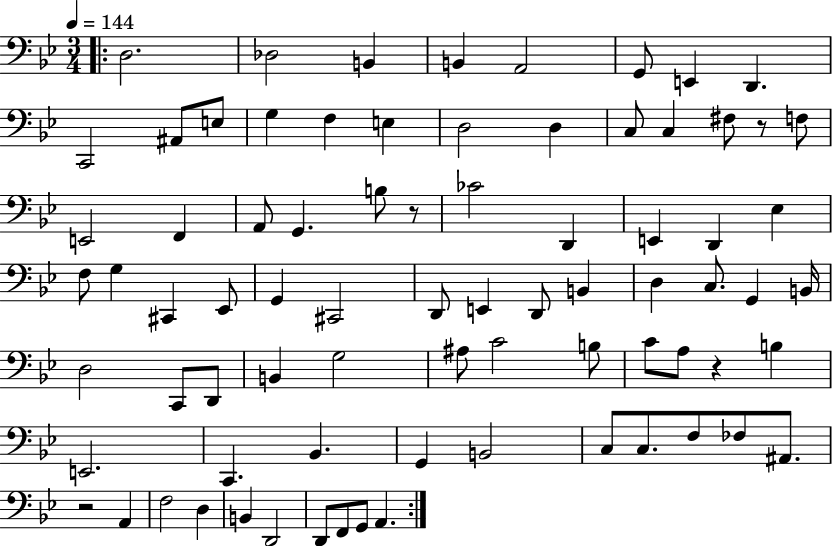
{
  \clef bass
  \numericTimeSignature
  \time 3/4
  \key bes \major
  \tempo 4 = 144
  \repeat volta 2 { \bar ".|:" d2. | des2 b,4 | b,4 a,2 | g,8 e,4 d,4. | \break c,2 ais,8 e8 | g4 f4 e4 | d2 d4 | c8 c4 fis8 r8 f8 | \break e,2 f,4 | a,8 g,4. b8 r8 | ces'2 d,4 | e,4 d,4 ees4 | \break f8 g4 cis,4 ees,8 | g,4 cis,2 | d,8 e,4 d,8 b,4 | d4 c8. g,4 b,16 | \break d2 c,8 d,8 | b,4 g2 | ais8 c'2 b8 | c'8 a8 r4 b4 | \break e,2. | c,4. bes,4. | g,4 b,2 | c8 c8. f8 fes8 ais,8. | \break r2 a,4 | f2 d4 | b,4 d,2 | d,8 f,8 g,8 a,4. | \break }
}